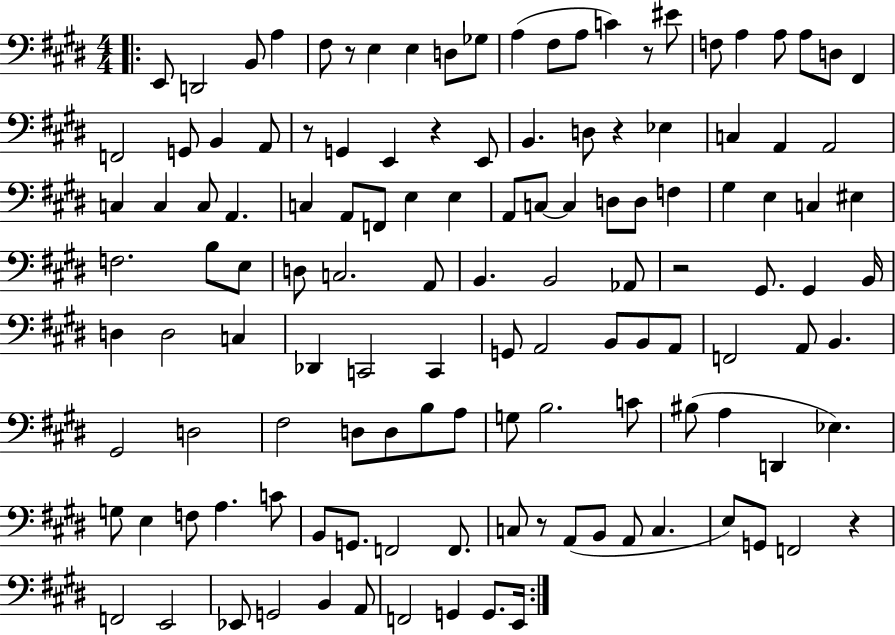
{
  \clef bass
  \numericTimeSignature
  \time 4/4
  \key e \major
  \repeat volta 2 { \bar ".|:" e,8 d,2 b,8 a4 | fis8 r8 e4 e4 d8 ges8 | a4( fis8 a8 c'4) r8 eis'8 | f8 a4 a8 a8 d8 fis,4 | \break f,2 g,8 b,4 a,8 | r8 g,4 e,4 r4 e,8 | b,4. d8 r4 ees4 | c4 a,4 a,2 | \break c4 c4 c8 a,4. | c4 a,8 f,8 e4 e4 | a,8 c8~ c4 d8 d8 f4 | gis4 e4 c4 eis4 | \break f2. b8 e8 | d8 c2. a,8 | b,4. b,2 aes,8 | r2 gis,8. gis,4 b,16 | \break d4 d2 c4 | des,4 c,2 c,4 | g,8 a,2 b,8 b,8 a,8 | f,2 a,8 b,4. | \break gis,2 d2 | fis2 d8 d8 b8 a8 | g8 b2. c'8 | bis8( a4 d,4 ees4.) | \break g8 e4 f8 a4. c'8 | b,8 g,8. f,2 f,8. | c8 r8 a,8( b,8 a,8 c4. | e8) g,8 f,2 r4 | \break f,2 e,2 | ees,8 g,2 b,4 a,8 | f,2 g,4 g,8. e,16 | }
}